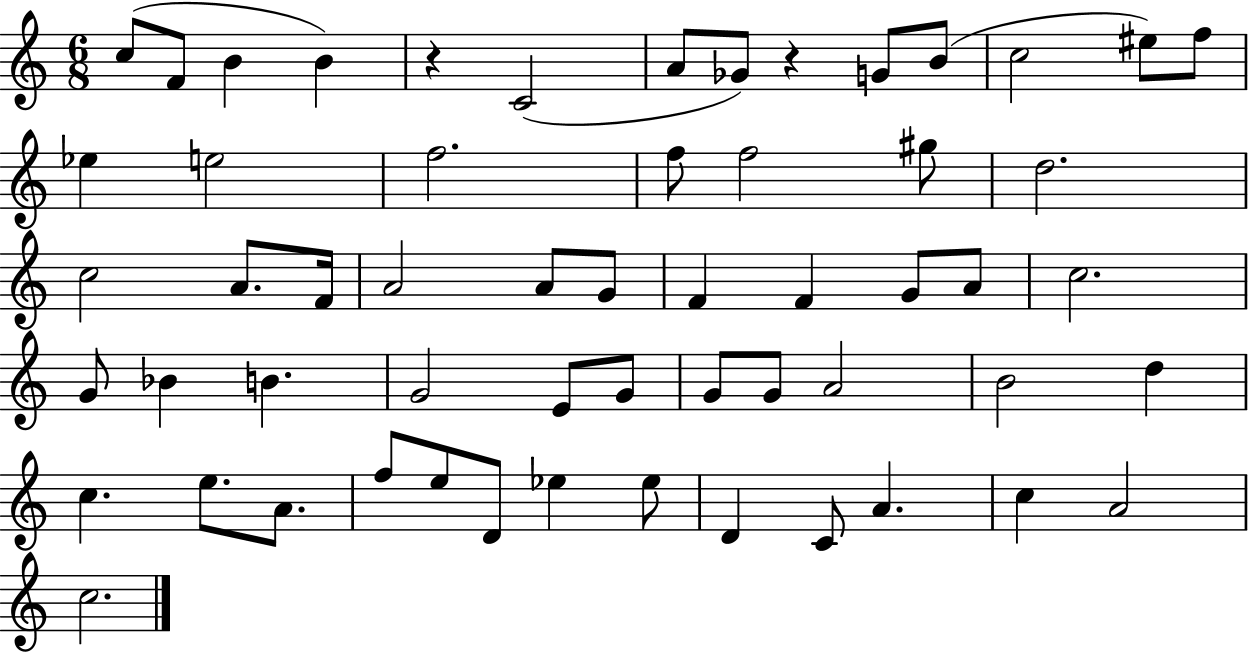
{
  \clef treble
  \numericTimeSignature
  \time 6/8
  \key c \major
  c''8( f'8 b'4 b'4) | r4 c'2( | a'8 ges'8) r4 g'8 b'8( | c''2 eis''8) f''8 | \break ees''4 e''2 | f''2. | f''8 f''2 gis''8 | d''2. | \break c''2 a'8. f'16 | a'2 a'8 g'8 | f'4 f'4 g'8 a'8 | c''2. | \break g'8 bes'4 b'4. | g'2 e'8 g'8 | g'8 g'8 a'2 | b'2 d''4 | \break c''4. e''8. a'8. | f''8 e''8 d'8 ees''4 ees''8 | d'4 c'8 a'4. | c''4 a'2 | \break c''2. | \bar "|."
}